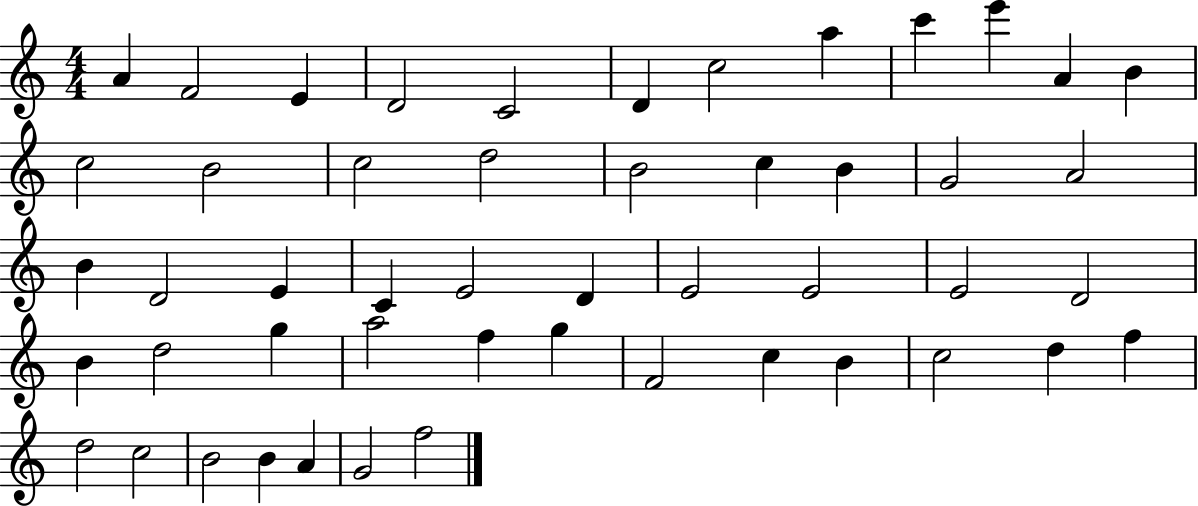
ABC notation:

X:1
T:
M:4/4
L:1/8
K:C
A2 F4 E2 | D4 C4 | D2 c4 a2 | c'2 e'2 A2 B2 |
c4 B4 | c4 d4 | B4 c2 B2 | G4 A4 |
B2 D4 E2 | C2 E4 D2 | E4 E4 | E4 D4 |
B2 d4 g2 | a4 f2 g2 | F4 c2 B2 | c4 d2 f2 |
d4 c4 | B4 B2 A2 | G4 f4 |]